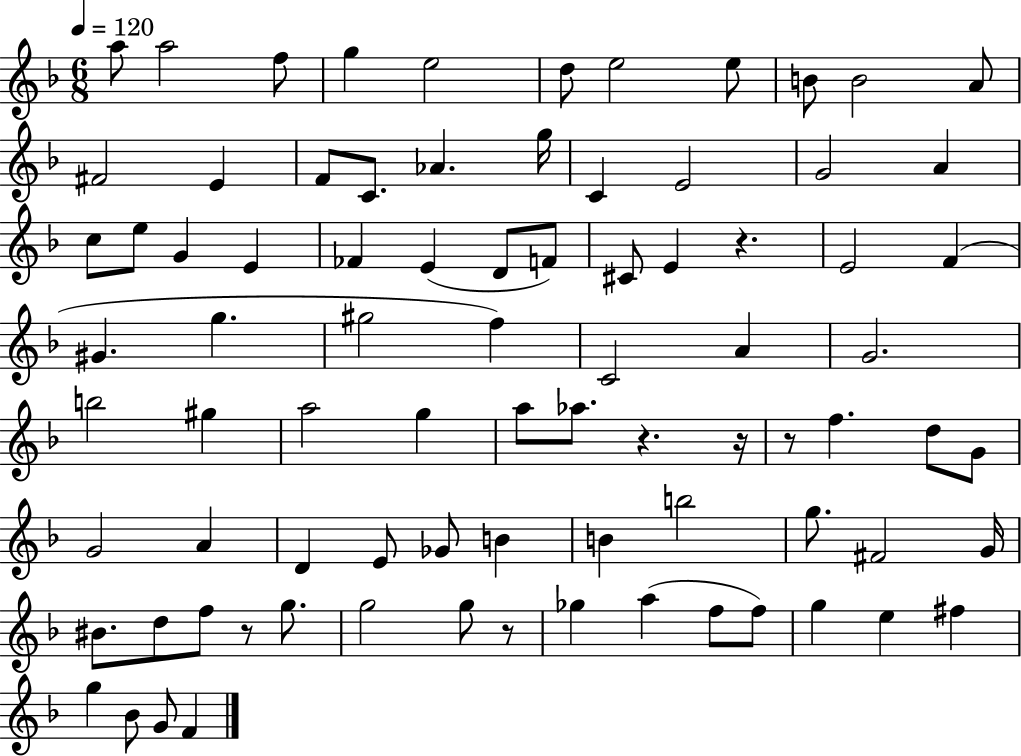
{
  \clef treble
  \numericTimeSignature
  \time 6/8
  \key f \major
  \tempo 4 = 120
  a''8 a''2 f''8 | g''4 e''2 | d''8 e''2 e''8 | b'8 b'2 a'8 | \break fis'2 e'4 | f'8 c'8. aes'4. g''16 | c'4 e'2 | g'2 a'4 | \break c''8 e''8 g'4 e'4 | fes'4 e'4( d'8 f'8) | cis'8 e'4 r4. | e'2 f'4( | \break gis'4. g''4. | gis''2 f''4) | c'2 a'4 | g'2. | \break b''2 gis''4 | a''2 g''4 | a''8 aes''8. r4. r16 | r8 f''4. d''8 g'8 | \break g'2 a'4 | d'4 e'8 ges'8 b'4 | b'4 b''2 | g''8. fis'2 g'16 | \break bis'8. d''8 f''8 r8 g''8. | g''2 g''8 r8 | ges''4 a''4( f''8 f''8) | g''4 e''4 fis''4 | \break g''4 bes'8 g'8 f'4 | \bar "|."
}